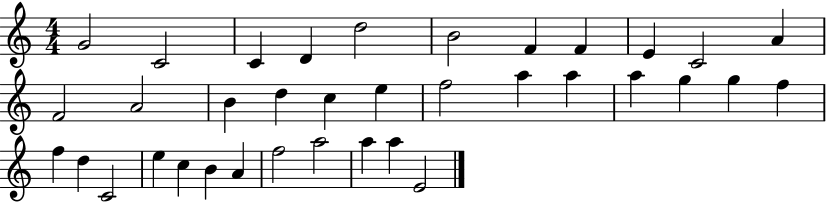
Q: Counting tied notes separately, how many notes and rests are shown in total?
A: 36